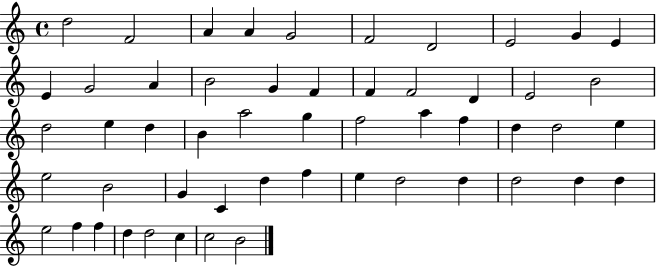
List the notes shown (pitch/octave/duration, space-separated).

D5/h F4/h A4/q A4/q G4/h F4/h D4/h E4/h G4/q E4/q E4/q G4/h A4/q B4/h G4/q F4/q F4/q F4/h D4/q E4/h B4/h D5/h E5/q D5/q B4/q A5/h G5/q F5/h A5/q F5/q D5/q D5/h E5/q E5/h B4/h G4/q C4/q D5/q F5/q E5/q D5/h D5/q D5/h D5/q D5/q E5/h F5/q F5/q D5/q D5/h C5/q C5/h B4/h